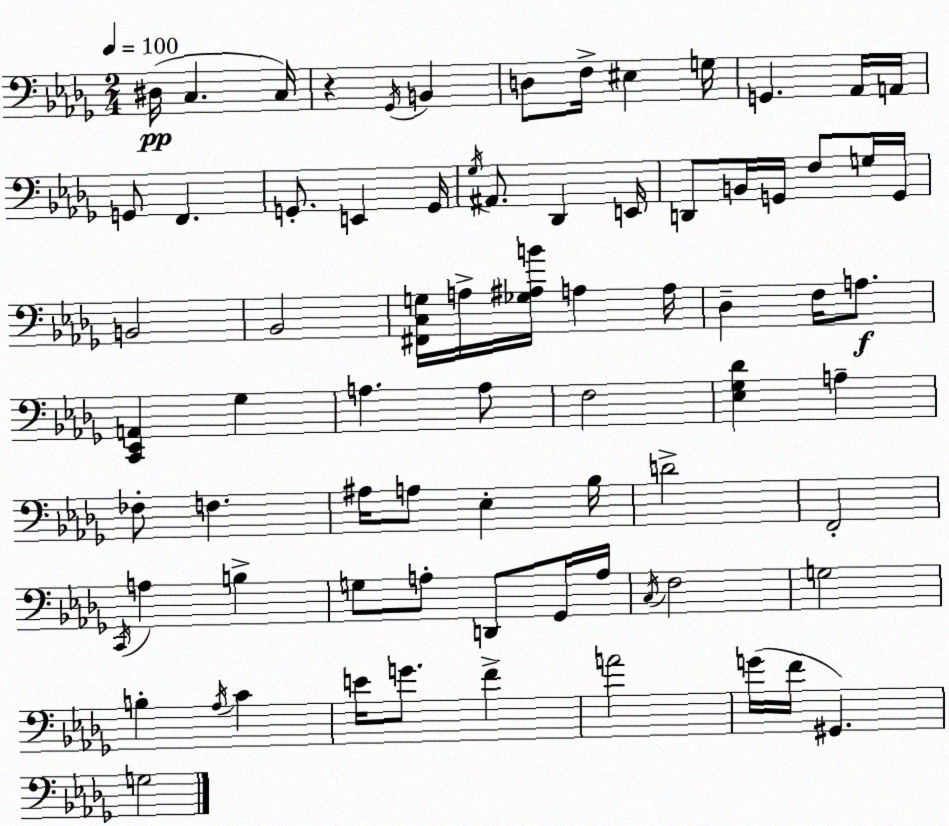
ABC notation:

X:1
T:
M:2/4
L:1/8
Q:1/4=100
K:Bbm clef=bass
(!pp!^D,/2 C,3 C,/2) | z2 {/G,,/2} =B,,2 | =D, !accent!F,/2 ^E,2 =G,/2 | =G,,3 A,,/2 =A,,/2 |
=G,, F,,3 | .=G,,3/2 =E,,2 =G,,/2 | {/G,/2} ^A,,3/2 D,,2 =E,,/2 | =D,, =B,,/2 =G,,/2 F, =G,/2 =G,,/2 |
=B,,4 | B,,4 | [^F,,C,=G,]/2 !accent!=A,/2 [_G,^A,=B]/2 =A,2 =A,/2 | !tenuto!D,2 F,/2 !f!=A,3/2 |
[C,,E,,=A,,]2 G,2 | =A,3 =A, | F,4 | [E,G,D]2 !tenuto!=A,2 |
._F, =F,3 | ^A,/2 =A, .E,2 B,/2 | !accent!=D4 | .F,,4 |
{/C,,/2} =A,2 !accent!=B,2 | =G, .=A, =D,, _G,,/2 =A,/2 | {/C,/2} F,4 | =G,4 |
.=B,2 {/A,/2} C2 | =E/2 =G3/2 !accent!F2 | =A4 | (=G/2 F/2 ^G,,3) |
=G,4 |]